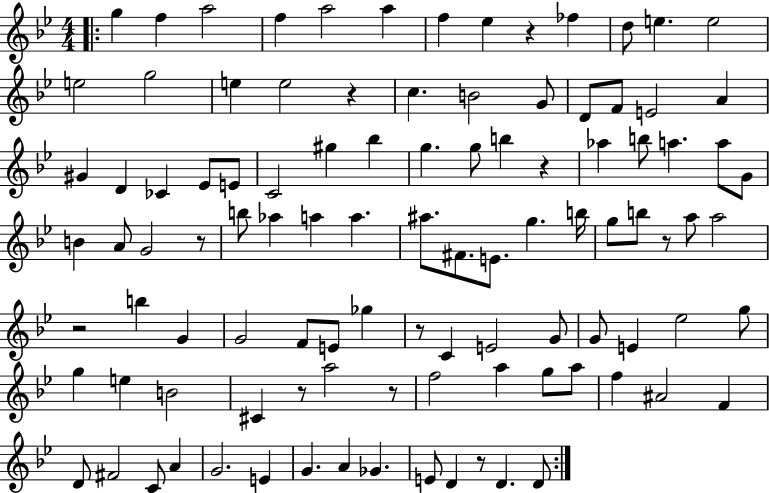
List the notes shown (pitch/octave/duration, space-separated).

G5/q F5/q A5/h F5/q A5/h A5/q F5/q Eb5/q R/q Fb5/q D5/e E5/q. E5/h E5/h G5/h E5/q E5/h R/q C5/q. B4/h G4/e D4/e F4/e E4/h A4/q G#4/q D4/q Cb4/q Eb4/e E4/e C4/h G#5/q Bb5/q G5/q. G5/e B5/q R/q Ab5/q B5/e A5/q. A5/e G4/e B4/q A4/e G4/h R/e B5/e Ab5/q A5/q A5/q. A#5/e. F#4/e. E4/e. G5/q. B5/s G5/e B5/e R/e A5/e A5/h R/h B5/q G4/q G4/h F4/e E4/e Gb5/q R/e C4/q E4/h G4/e G4/e E4/q Eb5/h G5/e G5/q E5/q B4/h C#4/q R/e A5/h R/e F5/h A5/q G5/e A5/e F5/q A#4/h F4/q D4/e F#4/h C4/e A4/q G4/h. E4/q G4/q. A4/q Gb4/q. E4/e D4/q R/e D4/q. D4/e